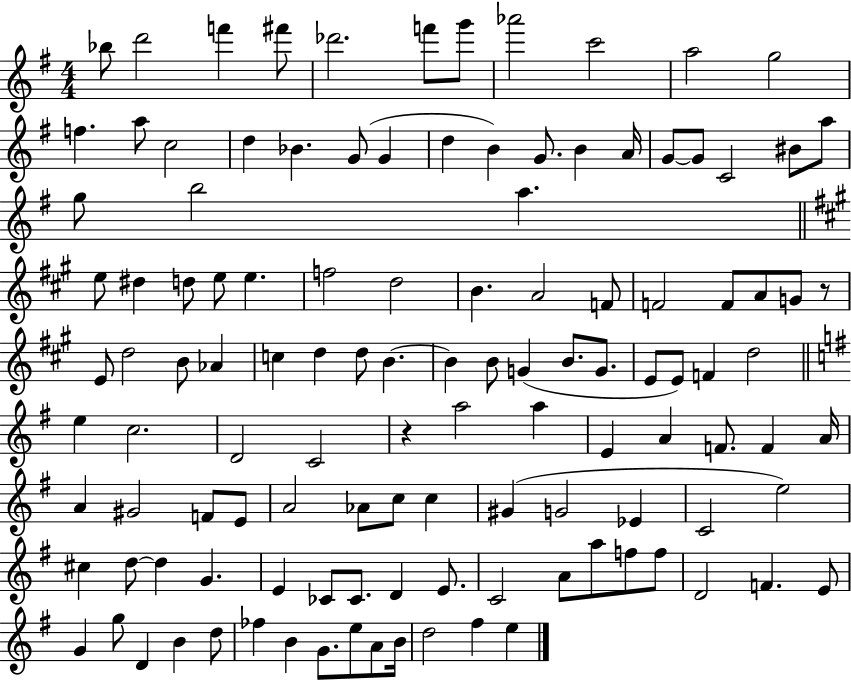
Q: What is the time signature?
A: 4/4